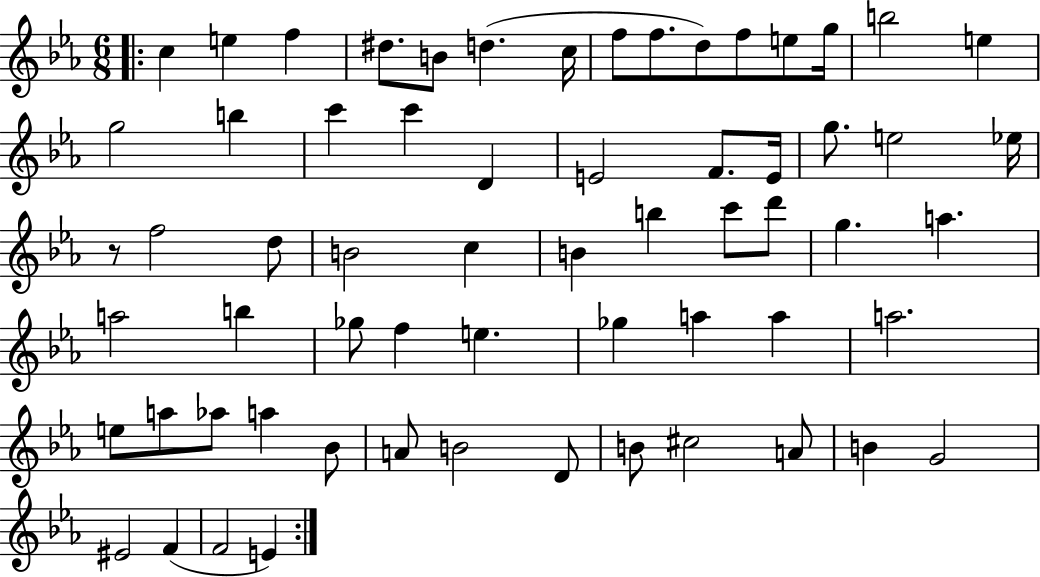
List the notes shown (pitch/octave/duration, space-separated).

C5/q E5/q F5/q D#5/e. B4/e D5/q. C5/s F5/e F5/e. D5/e F5/e E5/e G5/s B5/h E5/q G5/h B5/q C6/q C6/q D4/q E4/h F4/e. E4/s G5/e. E5/h Eb5/s R/e F5/h D5/e B4/h C5/q B4/q B5/q C6/e D6/e G5/q. A5/q. A5/h B5/q Gb5/e F5/q E5/q. Gb5/q A5/q A5/q A5/h. E5/e A5/e Ab5/e A5/q Bb4/e A4/e B4/h D4/e B4/e C#5/h A4/e B4/q G4/h E#4/h F4/q F4/h E4/q